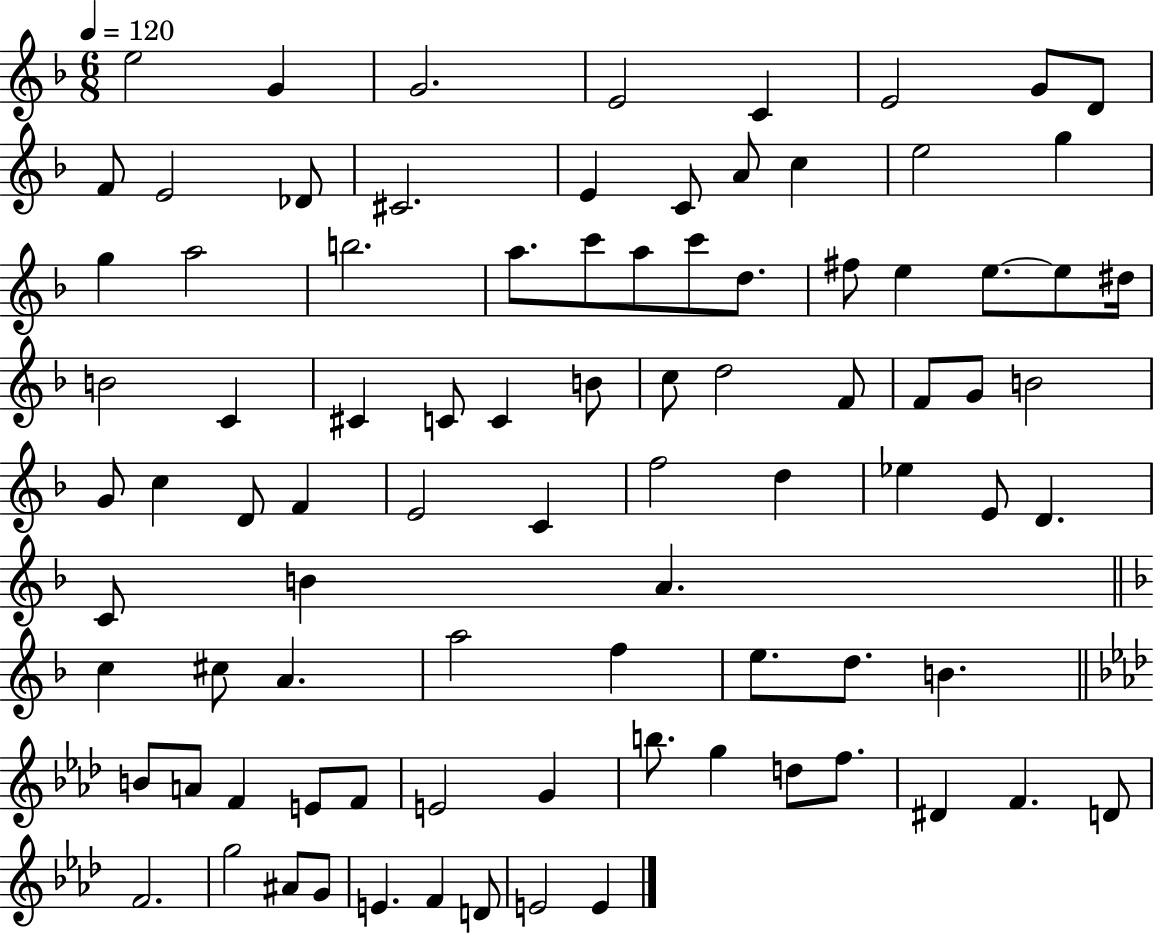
X:1
T:
M:6/8
L:1/8
Q:1/4=120
K:F
e4 G2 | G6 | E4 C2 | E4 G D |
F E4 _D | ^C6 | E2 C A c2 | e4 g2 |
g2 a4 | =b6 | a3/2 c' a c' d3/2 | ^f e2 e3/2- e ^d/2 |
=B4 C2 | ^C2 =C =C2 =B | c d4 F | F G =B4 |
G c2 D F2 | E4 C2 | f4 d2 | _e2 =E D3 |
C =B2 A3 ||
K:Dm
c2 ^c A3 | a4 f2 | e3/2 d3/2 =B3 ||
K:Fm
=B =A F2 =E F | =E4 G2 | =b3/2 g2 =d f3/2 | ^D2 F3 =D |
F6 | g4 ^A G | =E3 F2 =D | =E4 =E2 |]